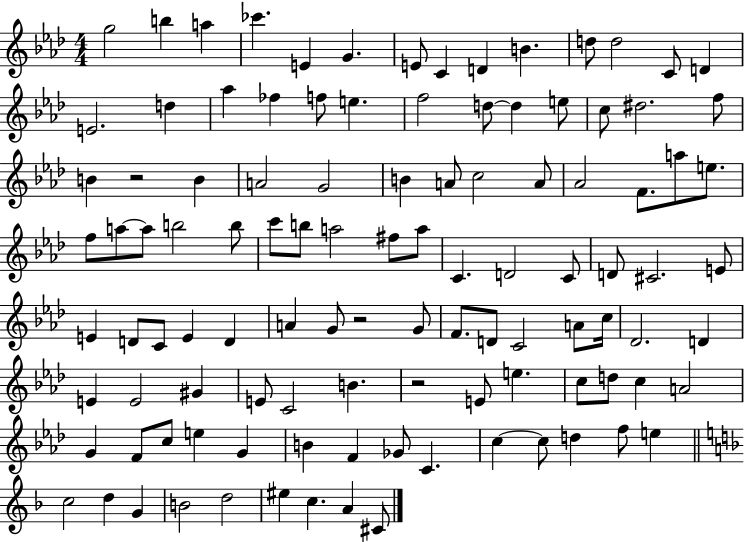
X:1
T:
M:4/4
L:1/8
K:Ab
g4 =b2 =a2 | _c'3 =E2 G3 | =E C2 =D2 =B3 | =d =d4 C =D2 |
=E6 =d2 | a2 _f2 =f =e3 | f4 =d- =d2 =e | c ^d6 f |
=B2 z4 =B2 | =A4 G4 | =B2 =A c4 =A | A4 F3/2 =a =e3/2 |
f =a- =a =b4 =b | c' =b =a4 ^f =a | C3 =D4 C | =D ^C6 =E |
=E2 =D C =E2 =D2 | =A2 G z4 G | F3/2 =D C4 =A c/2 | D6 =D2 |
=E2 =E4 ^G2 | =E C4 =B3 | z4 =E =e3 | c =d c2 =A4 |
G2 F c =e2 G2 | =B2 F2 _G C3 | c2- c =d2 f =e2 ||
K:F
c4 d2 G2 | =B4 d4 | ^e2 c3 A2 ^C |]